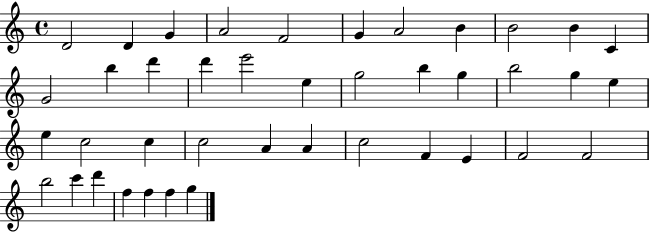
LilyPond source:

{
  \clef treble
  \time 4/4
  \defaultTimeSignature
  \key c \major
  d'2 d'4 g'4 | a'2 f'2 | g'4 a'2 b'4 | b'2 b'4 c'4 | \break g'2 b''4 d'''4 | d'''4 e'''2 e''4 | g''2 b''4 g''4 | b''2 g''4 e''4 | \break e''4 c''2 c''4 | c''2 a'4 a'4 | c''2 f'4 e'4 | f'2 f'2 | \break b''2 c'''4 d'''4 | f''4 f''4 f''4 g''4 | \bar "|."
}